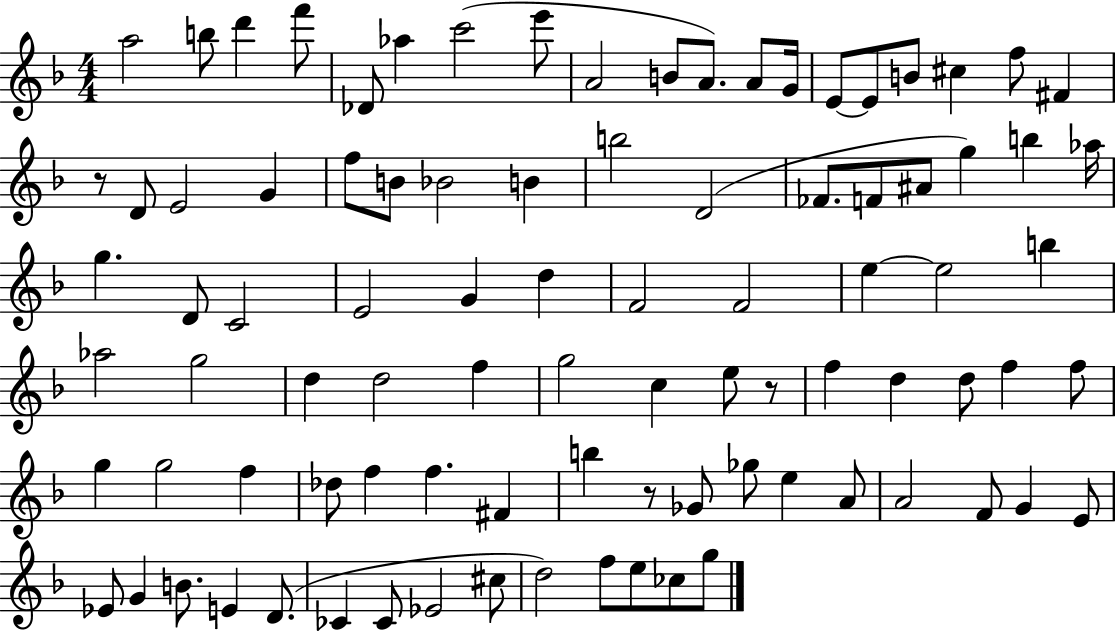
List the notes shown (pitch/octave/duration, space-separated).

A5/h B5/e D6/q F6/e Db4/e Ab5/q C6/h E6/e A4/h B4/e A4/e. A4/e G4/s E4/e E4/e B4/e C#5/q F5/e F#4/q R/e D4/e E4/h G4/q F5/e B4/e Bb4/h B4/q B5/h D4/h Fb4/e. F4/e A#4/e G5/q B5/q Ab5/s G5/q. D4/e C4/h E4/h G4/q D5/q F4/h F4/h E5/q E5/h B5/q Ab5/h G5/h D5/q D5/h F5/q G5/h C5/q E5/e R/e F5/q D5/q D5/e F5/q F5/e G5/q G5/h F5/q Db5/e F5/q F5/q. F#4/q B5/q R/e Gb4/e Gb5/e E5/q A4/e A4/h F4/e G4/q E4/e Eb4/e G4/q B4/e. E4/q D4/e. Cb4/q Cb4/e Eb4/h C#5/e D5/h F5/e E5/e Cb5/e G5/e